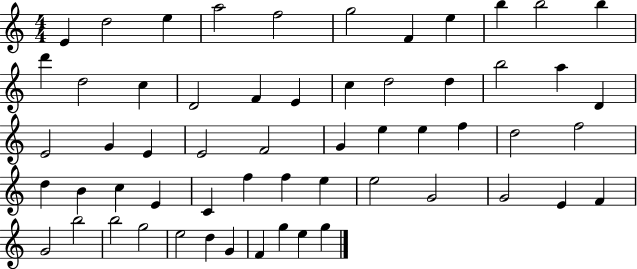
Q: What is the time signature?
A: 4/4